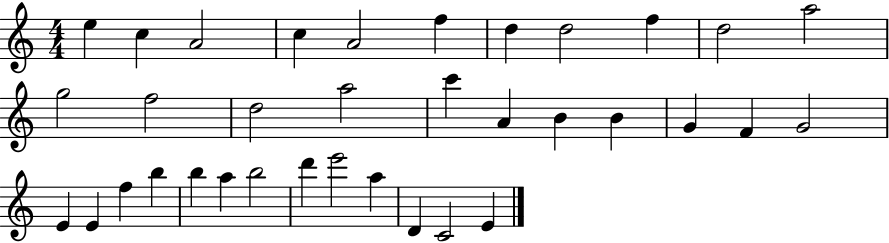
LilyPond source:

{
  \clef treble
  \numericTimeSignature
  \time 4/4
  \key c \major
  e''4 c''4 a'2 | c''4 a'2 f''4 | d''4 d''2 f''4 | d''2 a''2 | \break g''2 f''2 | d''2 a''2 | c'''4 a'4 b'4 b'4 | g'4 f'4 g'2 | \break e'4 e'4 f''4 b''4 | b''4 a''4 b''2 | d'''4 e'''2 a''4 | d'4 c'2 e'4 | \break \bar "|."
}